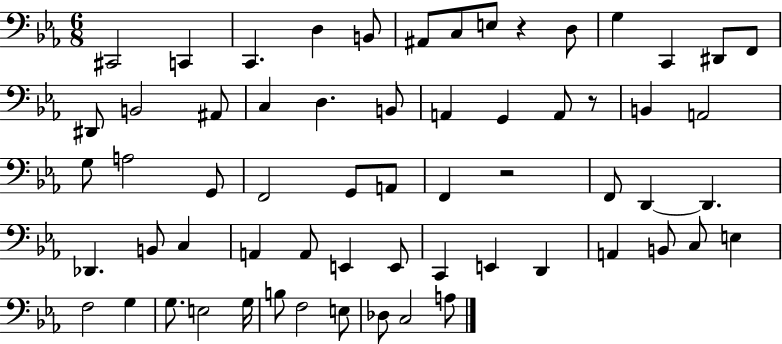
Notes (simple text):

C#2/h C2/q C2/q. D3/q B2/e A#2/e C3/e E3/e R/q D3/e G3/q C2/q D#2/e F2/e D#2/e B2/h A#2/e C3/q D3/q. B2/e A2/q G2/q A2/e R/e B2/q A2/h G3/e A3/h G2/e F2/h G2/e A2/e F2/q R/h F2/e D2/q D2/q. Db2/q. B2/e C3/q A2/q A2/e E2/q E2/e C2/q E2/q D2/q A2/q B2/e C3/e E3/q F3/h G3/q G3/e. E3/h G3/s B3/e F3/h E3/e Db3/e C3/h A3/e